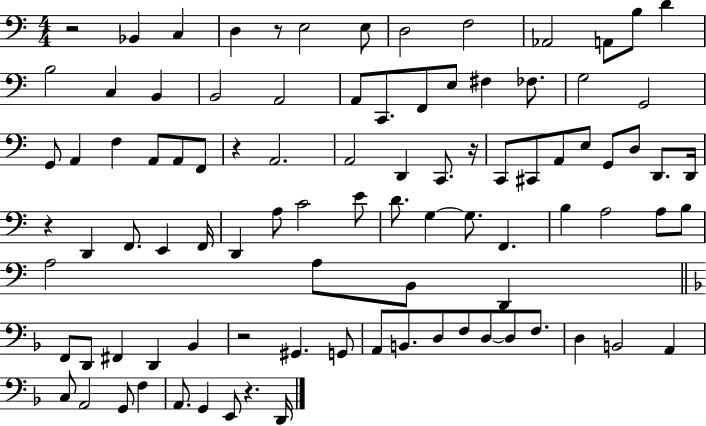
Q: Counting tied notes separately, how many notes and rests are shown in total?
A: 94